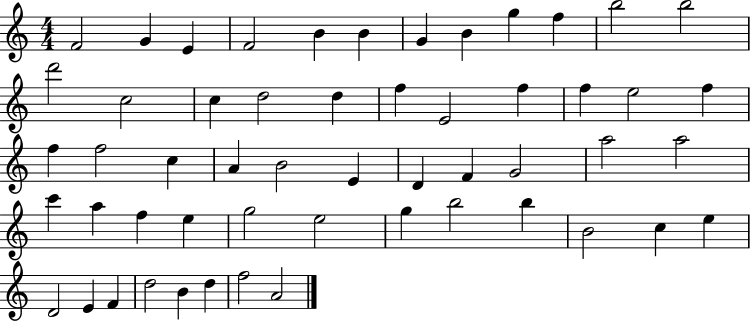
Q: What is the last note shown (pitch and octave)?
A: A4